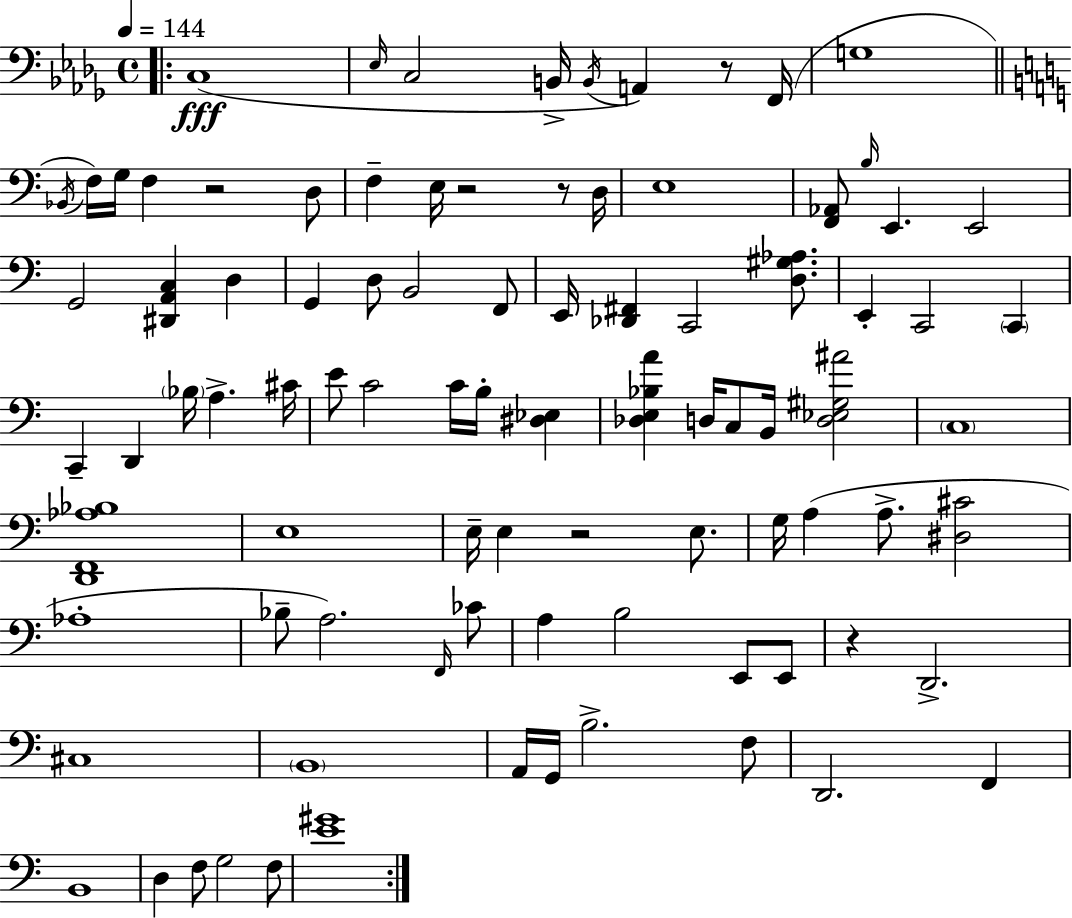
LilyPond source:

{
  \clef bass
  \time 4/4
  \defaultTimeSignature
  \key bes \minor
  \tempo 4 = 144
  \repeat volta 2 { \bar ".|:" c1(\fff | \grace { ees16 } c2 b,16-> \acciaccatura { b,16 } a,4) r8 f,16( | g1 | \bar "||" \break \key a \minor \acciaccatura { bes,16 }) f16 g16 f4 r2 d8 | f4-- e16 r2 r8 d16 | e1 | <f, aes,>8 \grace { b16 } e,4. e,2 | \break g,2 <dis, a, c>4 d4 | g,4 d8 b,2 f,8 | e,16 <des, fis,>4 c,2 <d gis aes>8. | e,4-. c,2 \parenthesize c,4 | \break c,4-- d,4 \parenthesize bes16 a4.-> cis'16 | e'8 c'2 c'16 b16-. <dis ees>4 | <des e bes a'>4 d16 c8 b,16 <d ees gis ais'>2 | \parenthesize c1 | \break <d, f, aes bes>1 | e1 | e16-- e4 r2 e8. | g16 a4( a8.-> <dis cis'>2 | \break aes1-. | bes8-- a2.) \grace { f,16 } ces'8 | a4 b2 e,8 e,8 | r4 d,2.-> | \break cis1 | \parenthesize b,1 | a,16 g,16 b2.-> f8 | d,2. f,4 | \break b,1 | d4 f8 g2 f8 | <e' gis'>1 | }
}